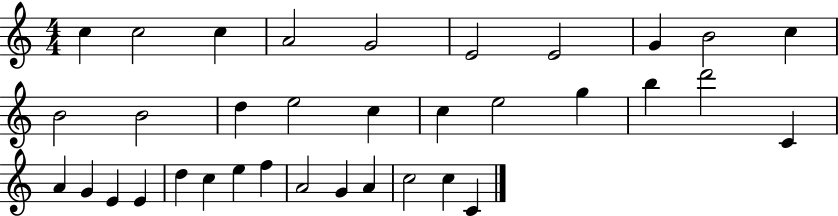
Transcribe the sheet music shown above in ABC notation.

X:1
T:
M:4/4
L:1/8
K:C
c2 c4 c2 | A4 G4 | E4 E4 | G2 B4 c2 |
B4 B4 | d2 e4 c2 | c2 e4 g2 | b2 d'4 C2 |
A2 G2 E2 E2 | d2 c2 e2 f2 | A4 G2 A2 | c4 c2 C2 |]